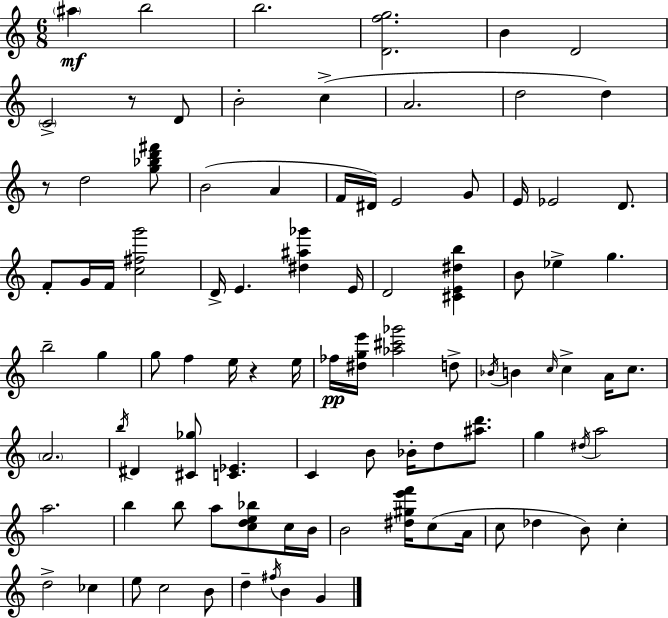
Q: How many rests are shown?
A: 3